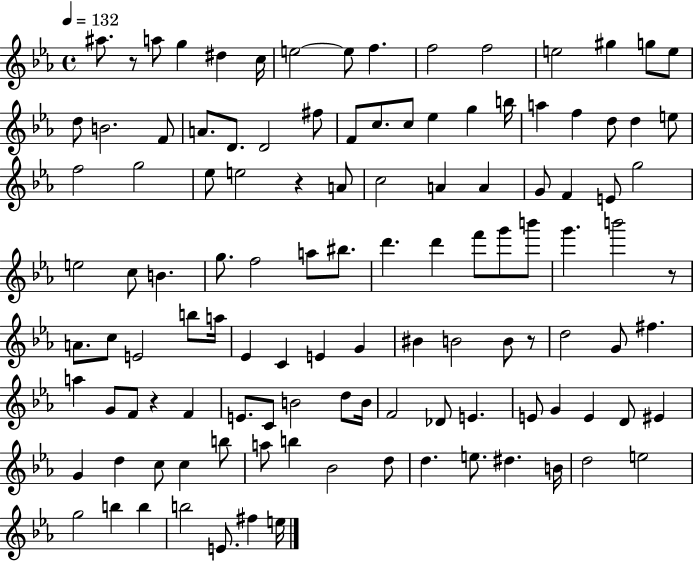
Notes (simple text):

A#5/e. R/e A5/e G5/q D#5/q C5/s E5/h E5/e F5/q. F5/h F5/h E5/h G#5/q G5/e E5/e D5/e B4/h. F4/e A4/e. D4/e. D4/h F#5/e F4/e C5/e. C5/e Eb5/q G5/q B5/s A5/q F5/q D5/e D5/q E5/e F5/h G5/h Eb5/e E5/h R/q A4/e C5/h A4/q A4/q G4/e F4/q E4/e G5/h E5/h C5/e B4/q. G5/e. F5/h A5/e B#5/e. D6/q. D6/q F6/e G6/e B6/e G6/q. B6/h R/e A4/e. C5/e E4/h B5/e A5/s Eb4/q C4/q E4/q G4/q B#4/q B4/h B4/e R/e D5/h G4/e F#5/q. A5/q G4/e F4/e R/q F4/q E4/e. C4/e B4/h D5/e B4/s F4/h Db4/e E4/q. E4/e G4/q E4/q D4/e E#4/q G4/q D5/q C5/e C5/q B5/e A5/e B5/q Bb4/h D5/e D5/q. E5/e. D#5/q. B4/s D5/h E5/h G5/h B5/q B5/q B5/h E4/e. F#5/q E5/s